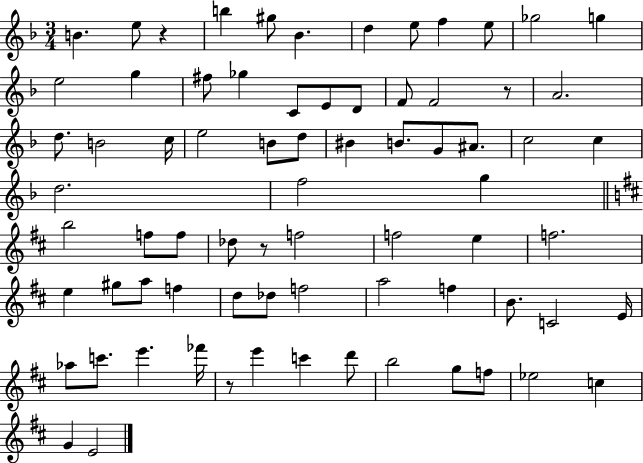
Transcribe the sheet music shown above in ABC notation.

X:1
T:
M:3/4
L:1/8
K:F
=B3 e z2 | =b2 ^g _B3 | d2 e f2 e | _g4 =g2 |
e4 g2 | ^f _g2 C E D | F F4 z | A6 |
d3/2 =B4 c/2 | e4 =B d | ^B2 =B3/2 G ^A3/2 | c4 c2 |
d6 | f4 g2 ||
K:D
b4 =f =f | _d z =f4 | =f4 e2 | =f6 |
e2 ^g a =f2 | d _d =f4 | a4 =f2 | B3/2 =C4 E/2 |
_a =c'3/2 e'3 _f'/2 | z e'2 =c'2 d' | b4 g =f | _e4 =c2 |
G2 E4 |]